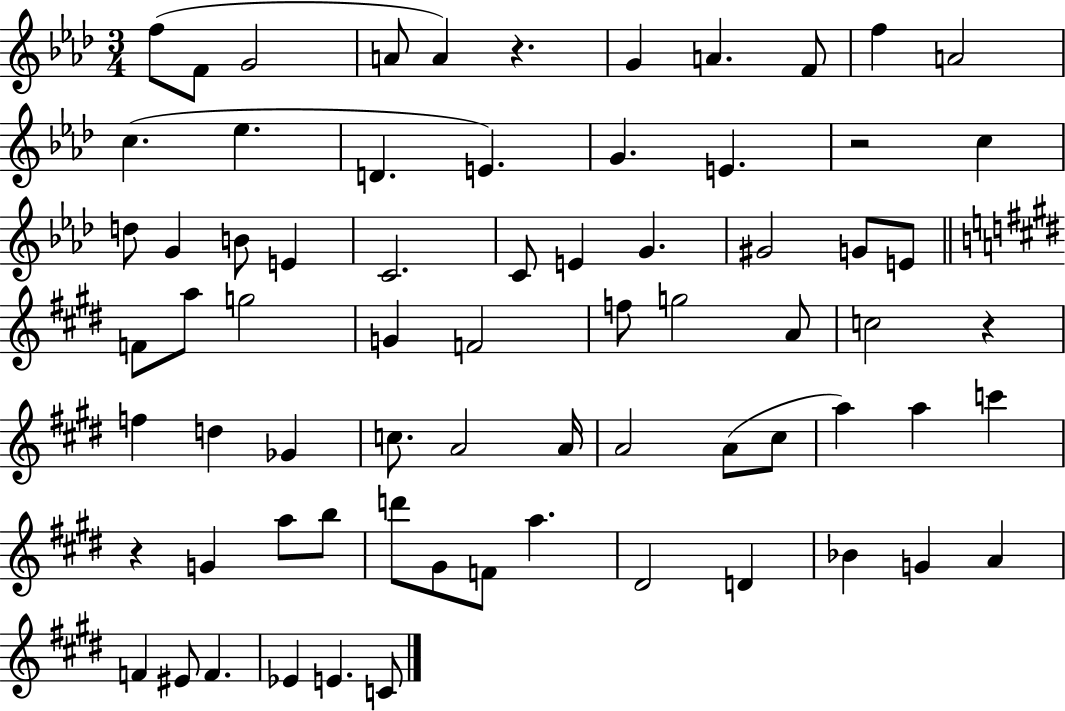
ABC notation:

X:1
T:
M:3/4
L:1/8
K:Ab
(f F G4 | =A =A2) z3 | G2 =A3 F | f2 =A4 |
(c3 e3 | =D3 =E3) | G3 =E3 | z4 c2 |
=d G2 =B =E2 | C6 | C =E2 G3 | ^G4 =G =E ||
K:E
=F a =g4 | =G2 =F4 | =f =g4 A | =c4 z2 |
=f2 =d2 _G2 | =c3/2 A4 A/2 | A4 (A c | a2) a2 =c'2 |
z2 =G2 a b | =d' G =F a3 | D4 =D2 | _B2 =G2 A2 |
=F2 ^E =F3 | _E2 =E3 =C |]